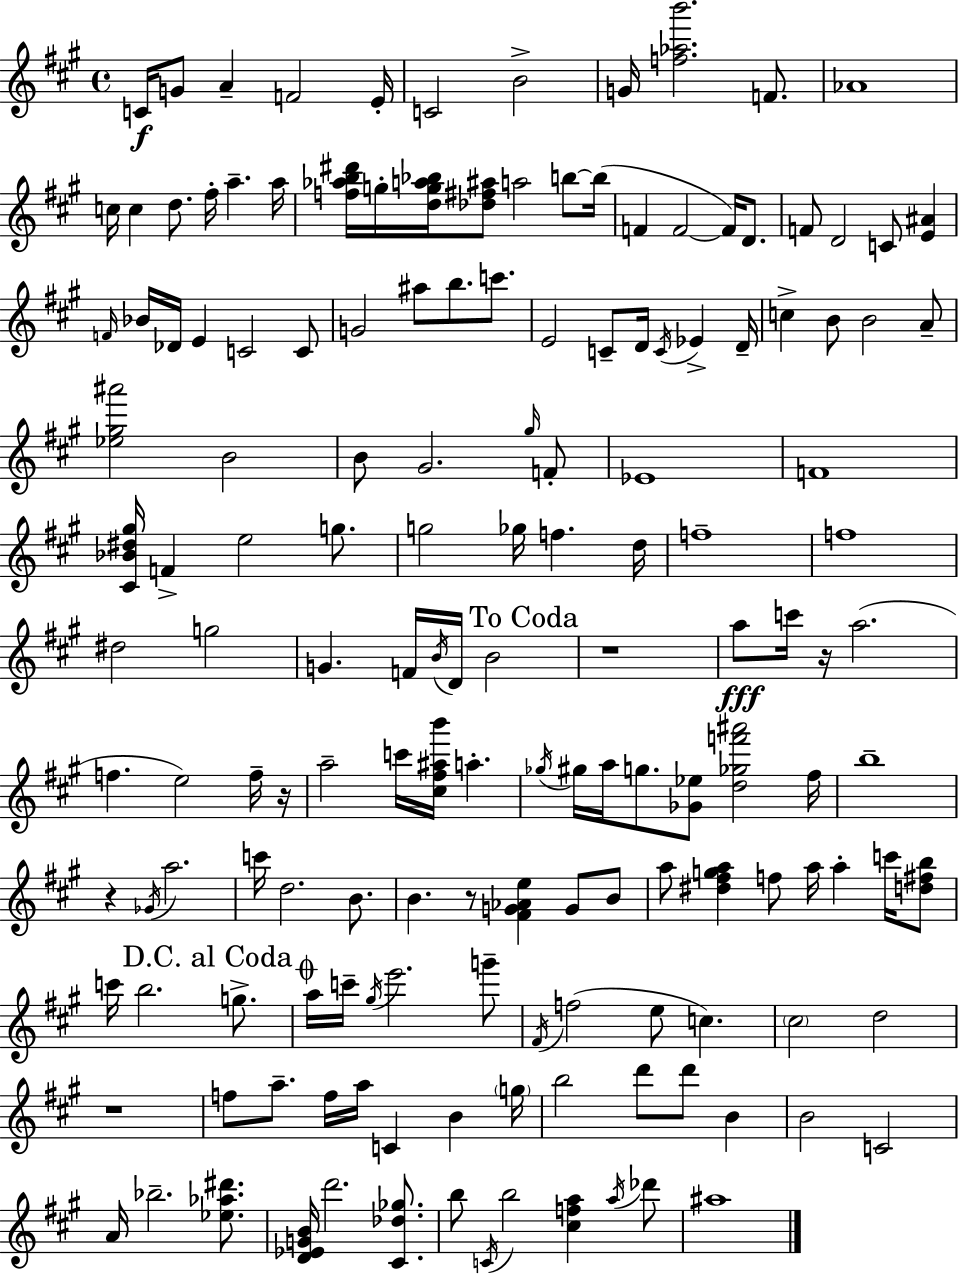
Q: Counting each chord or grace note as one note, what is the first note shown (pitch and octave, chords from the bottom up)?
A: C4